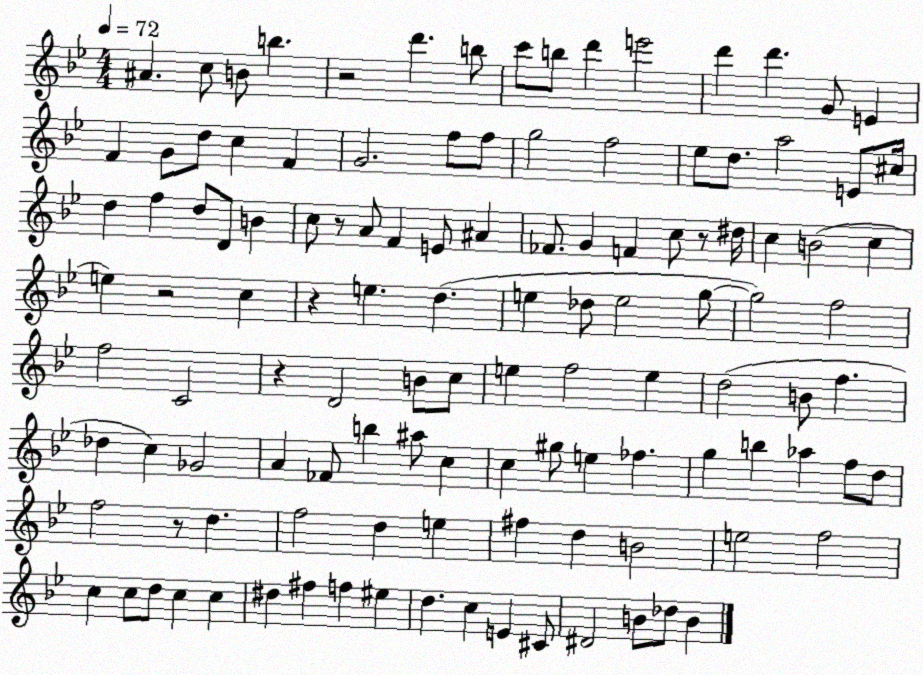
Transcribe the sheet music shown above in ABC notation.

X:1
T:
M:4/4
L:1/8
Q:1/4=72
K:Bb
^A3 c =B =b3 | z4 d'3 =b | c' =b d'2 =e'4 | d'2 d'3 G =E2 |
F2 G d c2 F2 | G6 f f | g4 f4 | e d3/2 a4 =E ^c/2 |
d2 f2 d D =B2 | c z A F2 =E ^A2 | _F3/2 G2 =F2 c z ^d/2 | c2 (=B4 c2 |
=e2) z4 c2 | z2 =e3 (d3 | =e2 _d =e4 g- | g4) f4 |
f4 C4 | z2 D4 =B c | =e2 f4 =e2 | (d4 =B f3 |
_d2 c2) _G4 | A2 _F =b2 ^a c2 | c2 ^g =e2 _f3 | g2 =b2 _a2 f d |
f4 z d3 | f4 d2 =e2 | ^f2 d2 =B4 | =e4 f4 |
c2 c d c2 c2 | ^d2 ^f2 =f2 ^e2 | d3 c2 =E2 ^C | ^D4 =B _d =B2 |]